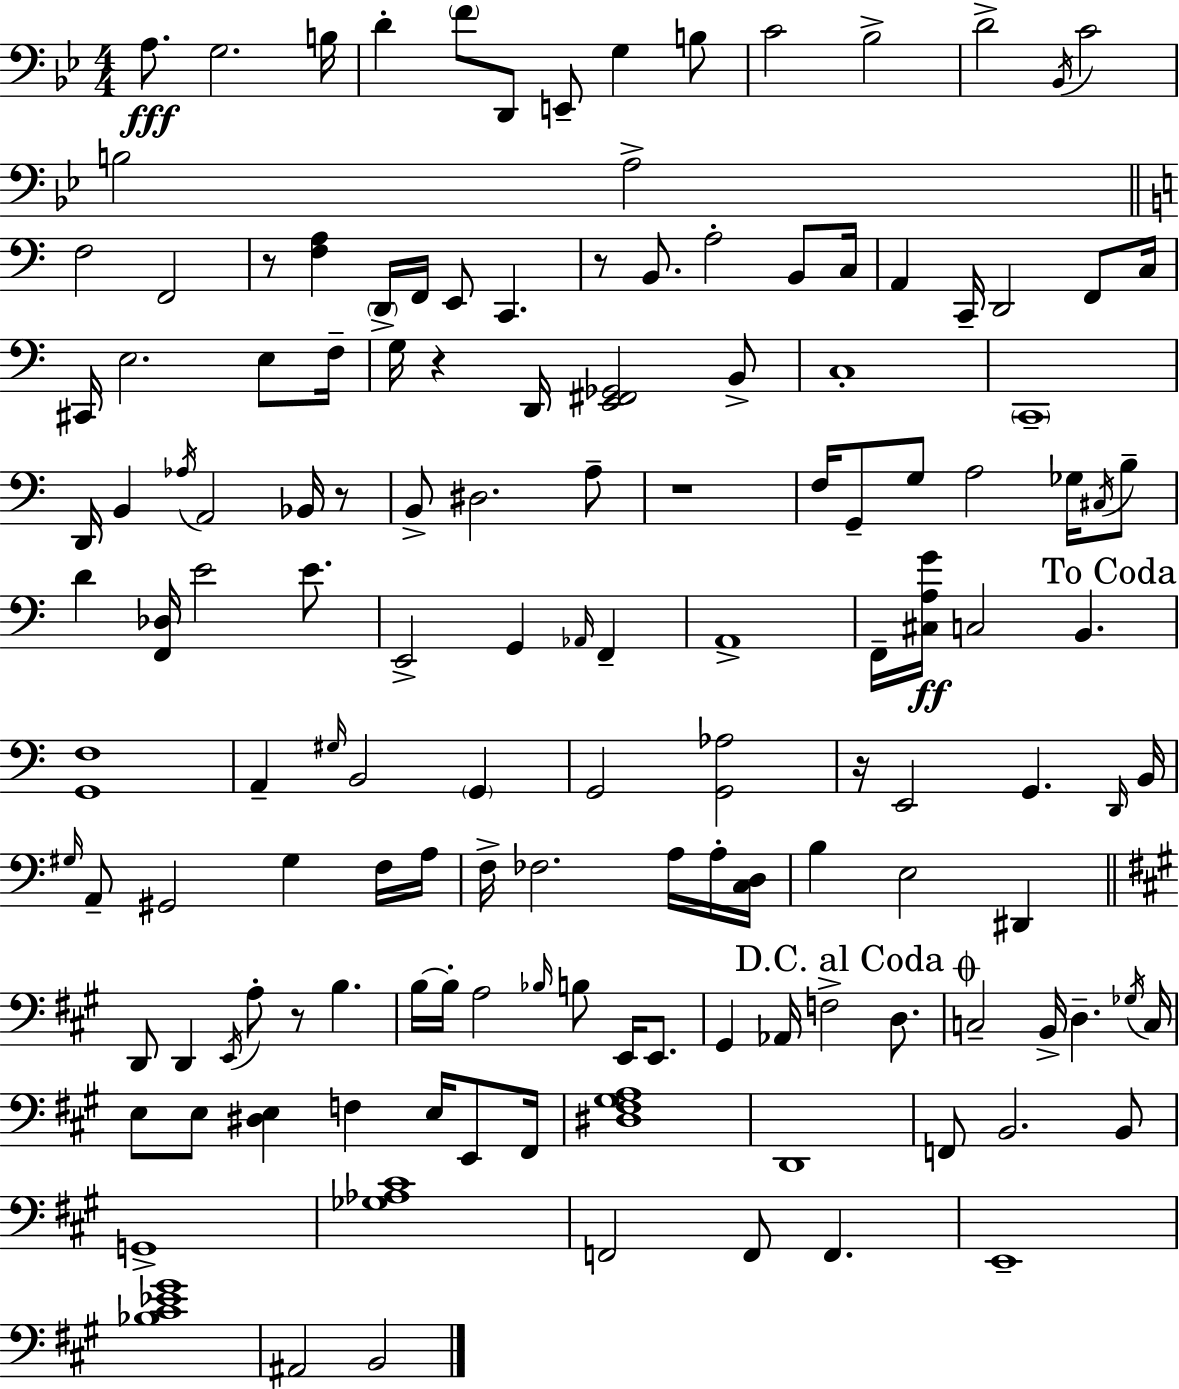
A3/e. G3/h. B3/s D4/q F4/e D2/e E2/e G3/q B3/e C4/h Bb3/h D4/h {Bb2/s} C4/h B3/h A3/h F3/h F2/h R/e [F3,A3]/q D2/s F2/s E2/e C2/q. R/e B2/e. A3/h B2/e C3/s A2/q C2/s D2/h F2/e C3/s C#2/s E3/h. E3/e F3/s G3/s R/q D2/s [E2,F#2,Gb2]/h B2/e C3/w C2/w D2/s B2/q {Ab3/s} A2/h Bb2/s R/e B2/e D#3/h. A3/e R/w F3/s G2/e G3/e A3/h Gb3/s {C#3/s} B3/e D4/q [F2,Db3]/s E4/h E4/e. E2/h G2/q {Ab2/s} F2/q A2/w F2/s [C#3,A3,G4]/s C3/h B2/q. [G2,F3]/w A2/q {G#3/s} B2/h G2/q G2/h [G2,Ab3]/h R/s E2/h G2/q. {D2/s} B2/s {G#3/s} A2/e G#2/h G#3/q F3/s A3/s F3/s Fb3/h. A3/s A3/s [C3,D3]/s B3/q E3/h D#2/q D2/e D2/q {E2/s} A3/e R/e B3/q. B3/s B3/s A3/h {Bb3/s} B3/e E2/s E2/e. G#2/q Ab2/s F3/h D3/e. C3/h B2/s D3/q. {Gb3/s} C3/s E3/e E3/e [D#3,E3]/q F3/q E3/s E2/e F#2/s [D#3,F#3,G#3,A3]/w D2/w F2/e B2/h. B2/e G2/w [Gb3,Ab3,C#4]/w F2/h F2/e F2/q. E2/w [Bb3,C#4,Eb4,G#4]/w A#2/h B2/h